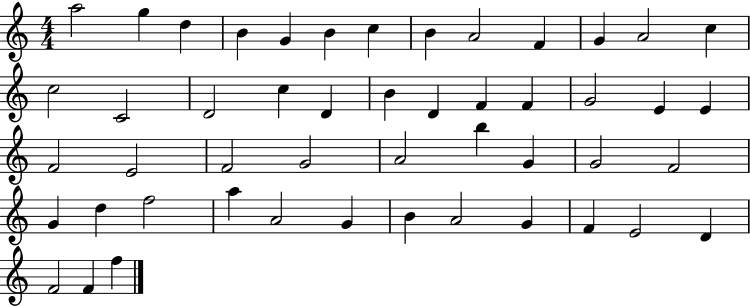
{
  \clef treble
  \numericTimeSignature
  \time 4/4
  \key c \major
  a''2 g''4 d''4 | b'4 g'4 b'4 c''4 | b'4 a'2 f'4 | g'4 a'2 c''4 | \break c''2 c'2 | d'2 c''4 d'4 | b'4 d'4 f'4 f'4 | g'2 e'4 e'4 | \break f'2 e'2 | f'2 g'2 | a'2 b''4 g'4 | g'2 f'2 | \break g'4 d''4 f''2 | a''4 a'2 g'4 | b'4 a'2 g'4 | f'4 e'2 d'4 | \break f'2 f'4 f''4 | \bar "|."
}